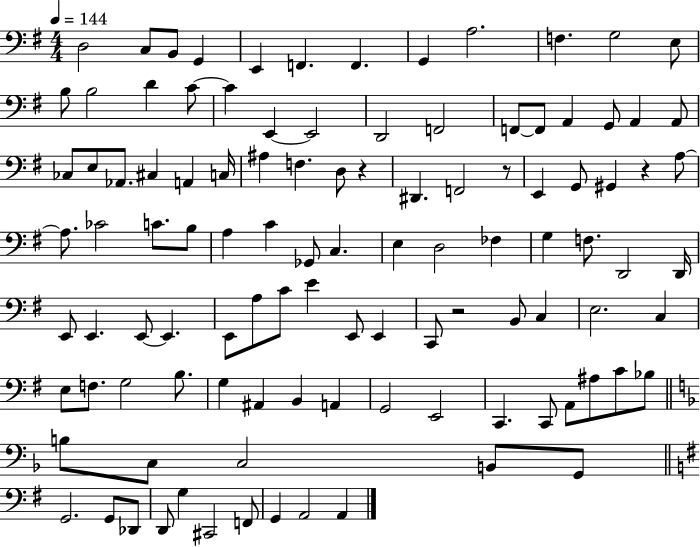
X:1
T:
M:4/4
L:1/8
Q:1/4=144
K:G clef=bass
D,4 C, B,, G,,2 | E,,2 =F,,3 =F,,3 | G,,2 A,6 | =F,3 G,4 E, |
B, B,4 D2 C- | C2 E,,2- E,,4 | D,,4 =F,,4 | =F,,- =F,, A,,2 G,, A,,2 A,, |
_C, E, _A,,3/2 ^C,2 =A,,2 =C,/2 | ^A,2 =F,3 D, z2 | ^D,,3 =F,,4 z | E,,2 G,, ^G,,2 z2 A,- |
A,3/2 _C4 =C3/2 B, | A,2 C2 _G,, C,3 | E,2 D,4 _F,2 | G,2 =F,3/2 D,,4 D,,/2 |
E,, E,,3 E,,- E,,3 | E,, A, C E2 E,, E,,2 | C,, z4 B,, C,2 | E,6 C,2 |
E, =F,3/2 G,4 B,3/2 | G,2 ^A,,2 B,,2 =A,,2 | G,,4 E,,4 | C,,3 C,, A,, ^A, C _B, ||
K:F clef=bass
=B, C, C,4 =B,, G,, ||
K:Em clef=bass
G,,6 G,, _D,, | D,, G,2 ^C,,4 =F,, | G,,2 A,,4 A,,2 |]